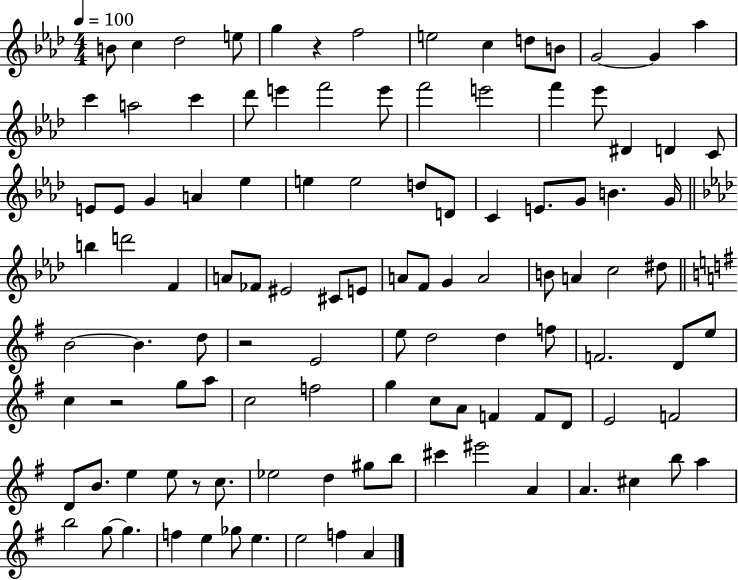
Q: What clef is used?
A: treble